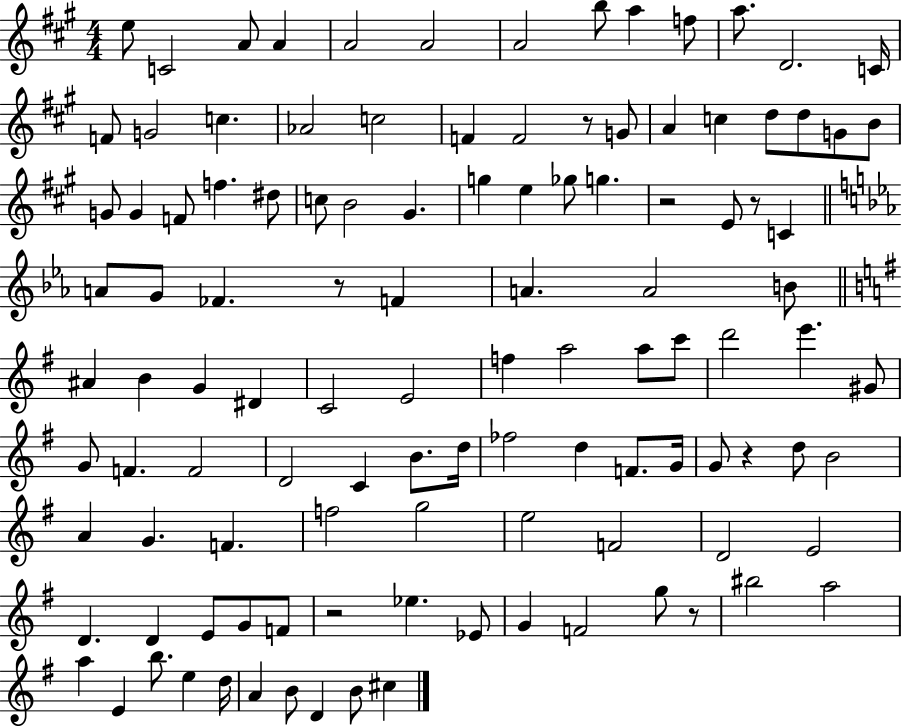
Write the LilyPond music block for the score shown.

{
  \clef treble
  \numericTimeSignature
  \time 4/4
  \key a \major
  e''8 c'2 a'8 a'4 | a'2 a'2 | a'2 b''8 a''4 f''8 | a''8. d'2. c'16 | \break f'8 g'2 c''4. | aes'2 c''2 | f'4 f'2 r8 g'8 | a'4 c''4 d''8 d''8 g'8 b'8 | \break g'8 g'4 f'8 f''4. dis''8 | c''8 b'2 gis'4. | g''4 e''4 ges''8 g''4. | r2 e'8 r8 c'4 | \break \bar "||" \break \key ees \major a'8 g'8 fes'4. r8 f'4 | a'4. a'2 b'8 | \bar "||" \break \key g \major ais'4 b'4 g'4 dis'4 | c'2 e'2 | f''4 a''2 a''8 c'''8 | d'''2 e'''4. gis'8 | \break g'8 f'4. f'2 | d'2 c'4 b'8. d''16 | fes''2 d''4 f'8. g'16 | g'8 r4 d''8 b'2 | \break a'4 g'4. f'4. | f''2 g''2 | e''2 f'2 | d'2 e'2 | \break d'4. d'4 e'8 g'8 f'8 | r2 ees''4. ees'8 | g'4 f'2 g''8 r8 | bis''2 a''2 | \break a''4 e'4 b''8. e''4 d''16 | a'4 b'8 d'4 b'8 cis''4 | \bar "|."
}